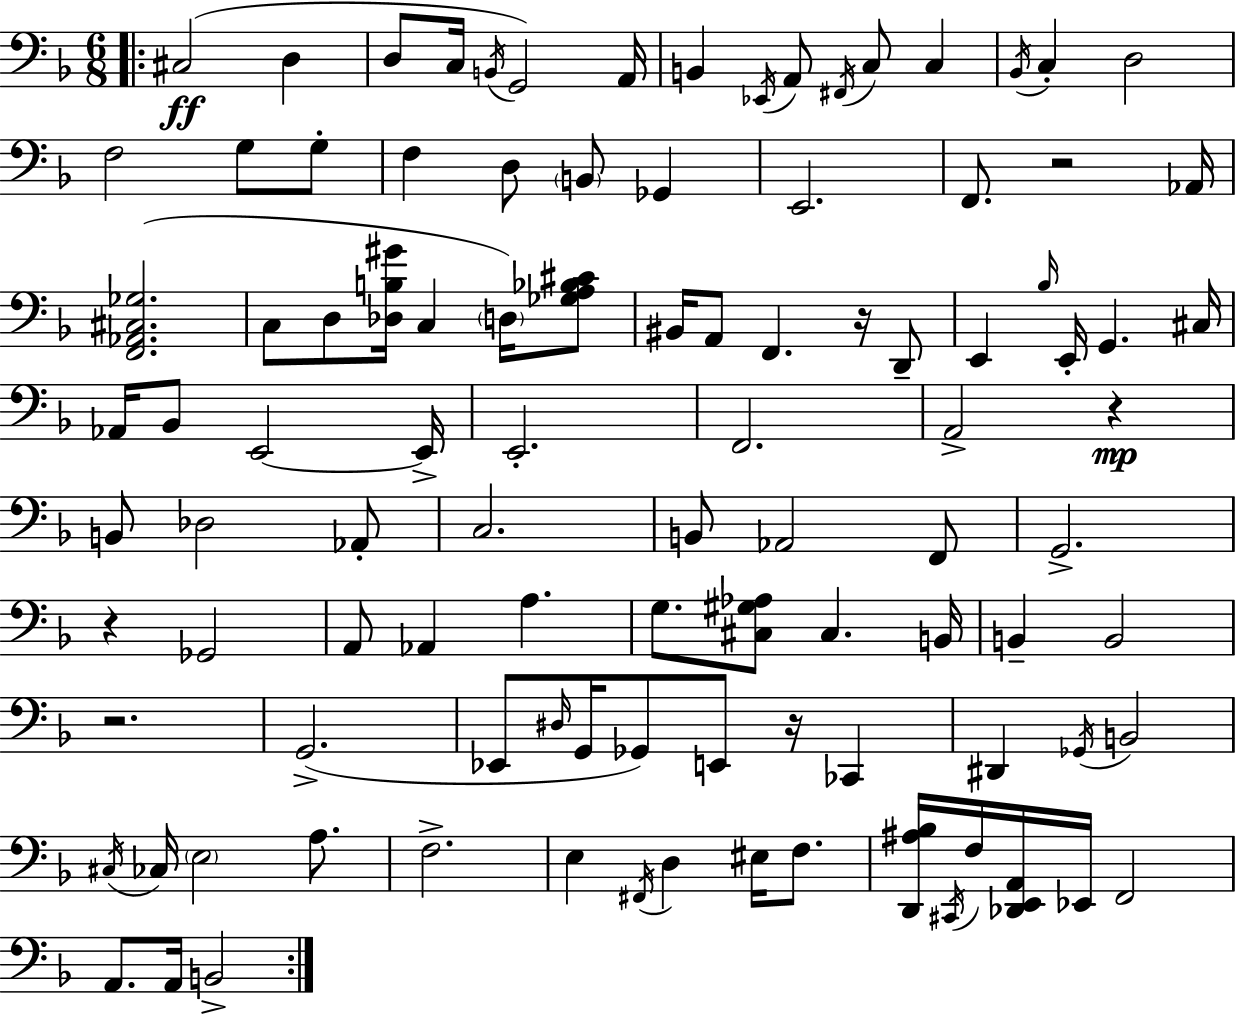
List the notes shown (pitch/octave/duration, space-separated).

C#3/h D3/q D3/e C3/s {B2/s} G2/h A2/s B2/q {Eb2/s} A2/e {F#2/s} C3/e C3/q {Bb2/s} C3/q D3/h F3/h G3/e G3/e F3/q D3/e B2/e Gb2/q E2/h. F2/e. R/h Ab2/s [F2,Ab2,C#3,Gb3]/h. C3/e D3/e [Db3,B3,G#4]/s C3/q D3/s [Gb3,A3,Bb3,C#4]/e B#2/s A2/e F2/q. R/s D2/e E2/q {Bb3/s} E2/s G2/q. C#3/s Ab2/s Bb2/e E2/h E2/s E2/h. F2/h. A2/h R/q B2/e Db3/h Ab2/e C3/h. B2/e Ab2/h F2/e G2/h. R/q Gb2/h A2/e Ab2/q A3/q. G3/e. [C#3,G#3,Ab3]/e C#3/q. B2/s B2/q B2/h R/h. G2/h. Eb2/e {D#3/s} G2/s Gb2/e E2/e R/s Cb2/q D#2/q {Gb2/s} B2/h {C#3/s} Cb3/s E3/h A3/e. F3/h. E3/q {F#2/s} D3/q E#3/s F3/e. [D2,A#3,Bb3]/s {C#2/s} F3/s [Db2,E2,A2]/s Eb2/s F2/h A2/e. A2/s B2/h